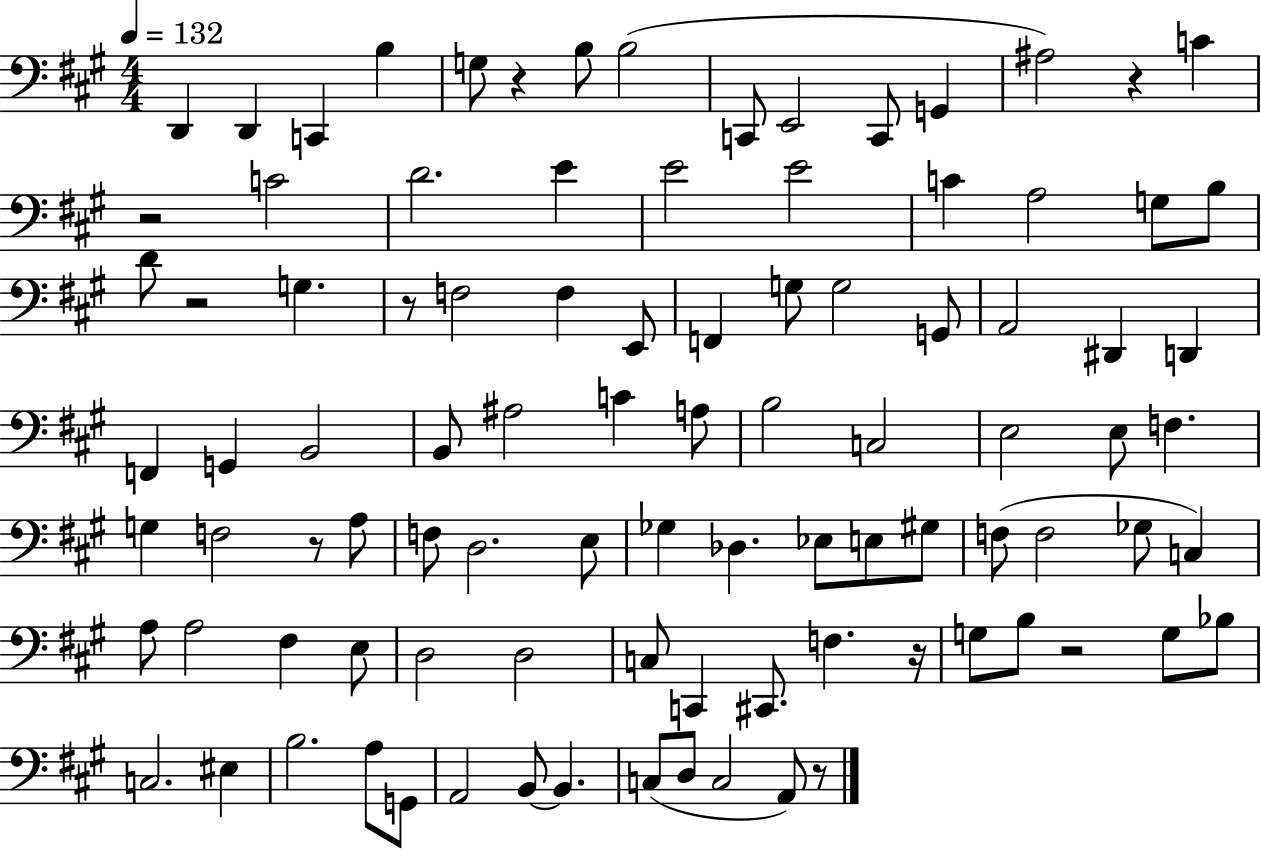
D2/q D2/q C2/q B3/q G3/e R/q B3/e B3/h C2/e E2/h C2/e G2/q A#3/h R/q C4/q R/h C4/h D4/h. E4/q E4/h E4/h C4/q A3/h G3/e B3/e D4/e R/h G3/q. R/e F3/h F3/q E2/e F2/q G3/e G3/h G2/e A2/h D#2/q D2/q F2/q G2/q B2/h B2/e A#3/h C4/q A3/e B3/h C3/h E3/h E3/e F3/q. G3/q F3/h R/e A3/e F3/e D3/h. E3/e Gb3/q Db3/q. Eb3/e E3/e G#3/e F3/e F3/h Gb3/e C3/q A3/e A3/h F#3/q E3/e D3/h D3/h C3/e C2/q C#2/e. F3/q. R/s G3/e B3/e R/h G3/e Bb3/e C3/h. E#3/q B3/h. A3/e G2/e A2/h B2/e B2/q. C3/e D3/e C3/h A2/e R/e